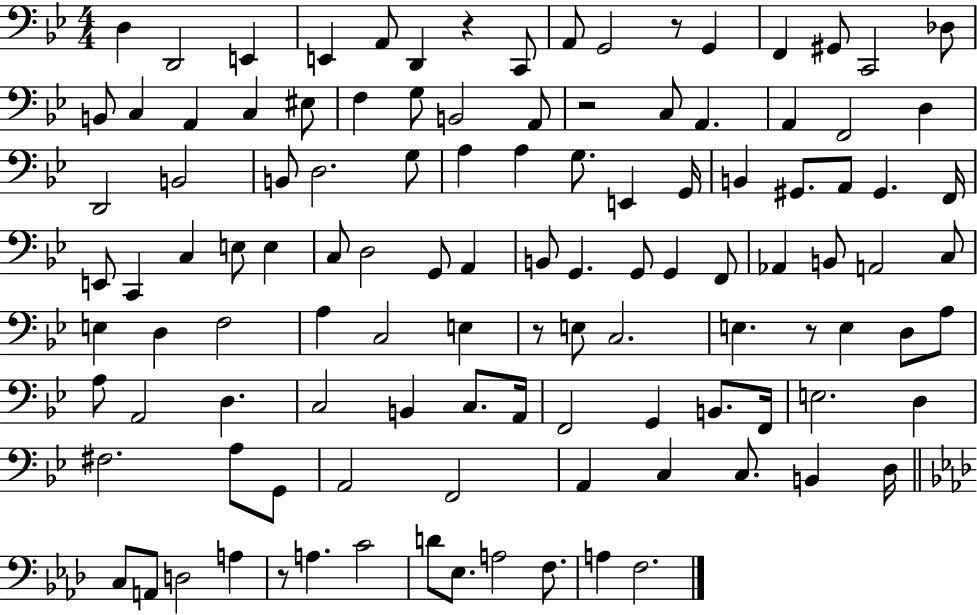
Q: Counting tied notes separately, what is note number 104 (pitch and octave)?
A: Eb3